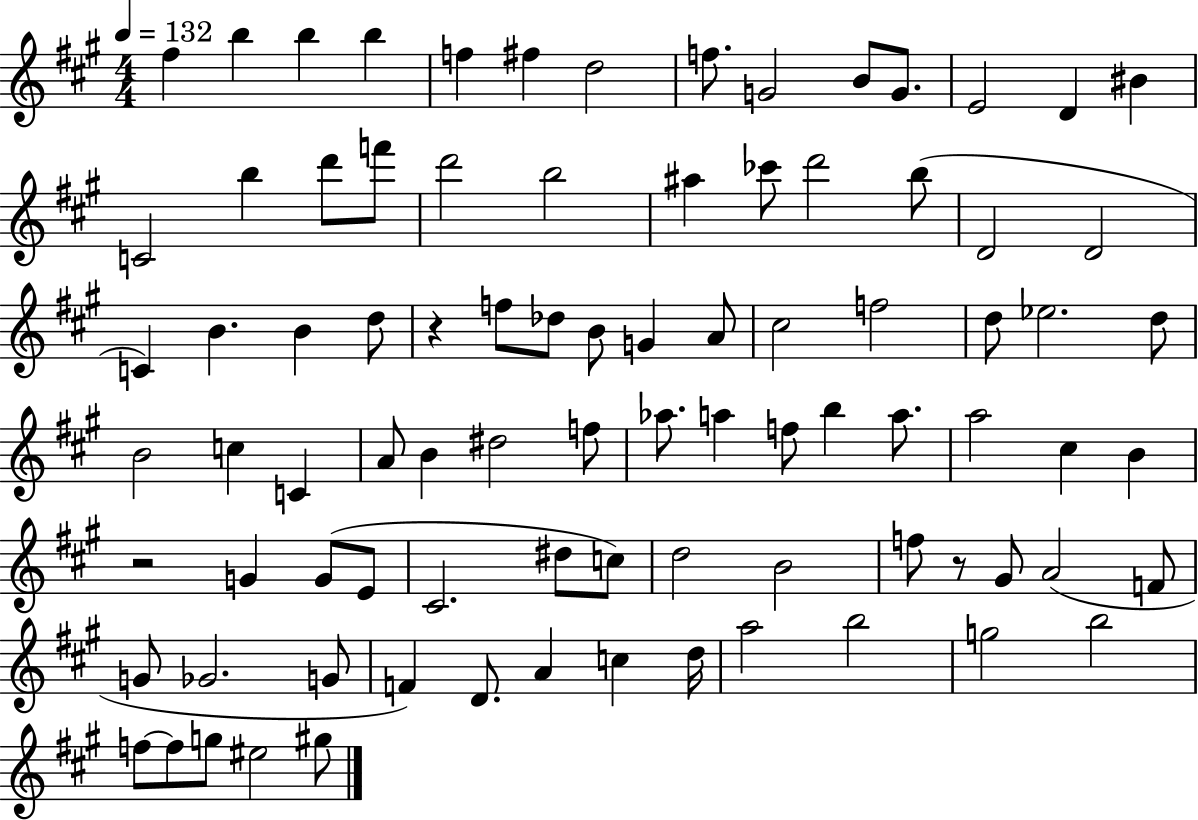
F#5/q B5/q B5/q B5/q F5/q F#5/q D5/h F5/e. G4/h B4/e G4/e. E4/h D4/q B#4/q C4/h B5/q D6/e F6/e D6/h B5/h A#5/q Cb6/e D6/h B5/e D4/h D4/h C4/q B4/q. B4/q D5/e R/q F5/e Db5/e B4/e G4/q A4/e C#5/h F5/h D5/e Eb5/h. D5/e B4/h C5/q C4/q A4/e B4/q D#5/h F5/e Ab5/e. A5/q F5/e B5/q A5/e. A5/h C#5/q B4/q R/h G4/q G4/e E4/e C#4/h. D#5/e C5/e D5/h B4/h F5/e R/e G#4/e A4/h F4/e G4/e Gb4/h. G4/e F4/q D4/e. A4/q C5/q D5/s A5/h B5/h G5/h B5/h F5/e F5/e G5/e E#5/h G#5/e